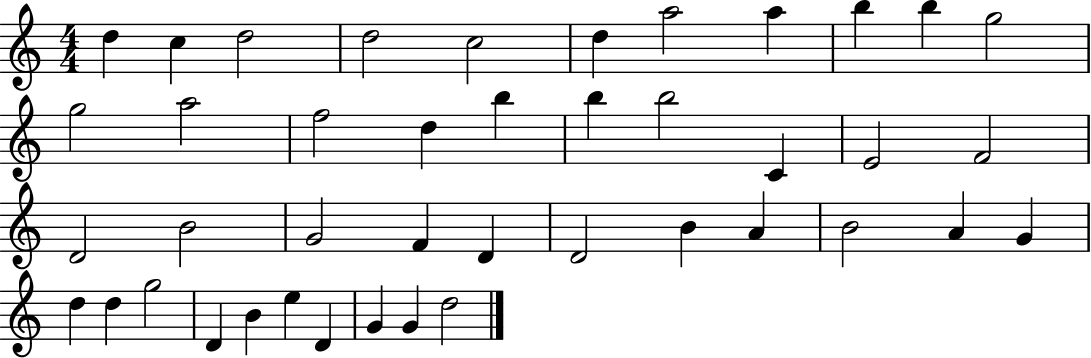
{
  \clef treble
  \numericTimeSignature
  \time 4/4
  \key c \major
  d''4 c''4 d''2 | d''2 c''2 | d''4 a''2 a''4 | b''4 b''4 g''2 | \break g''2 a''2 | f''2 d''4 b''4 | b''4 b''2 c'4 | e'2 f'2 | \break d'2 b'2 | g'2 f'4 d'4 | d'2 b'4 a'4 | b'2 a'4 g'4 | \break d''4 d''4 g''2 | d'4 b'4 e''4 d'4 | g'4 g'4 d''2 | \bar "|."
}